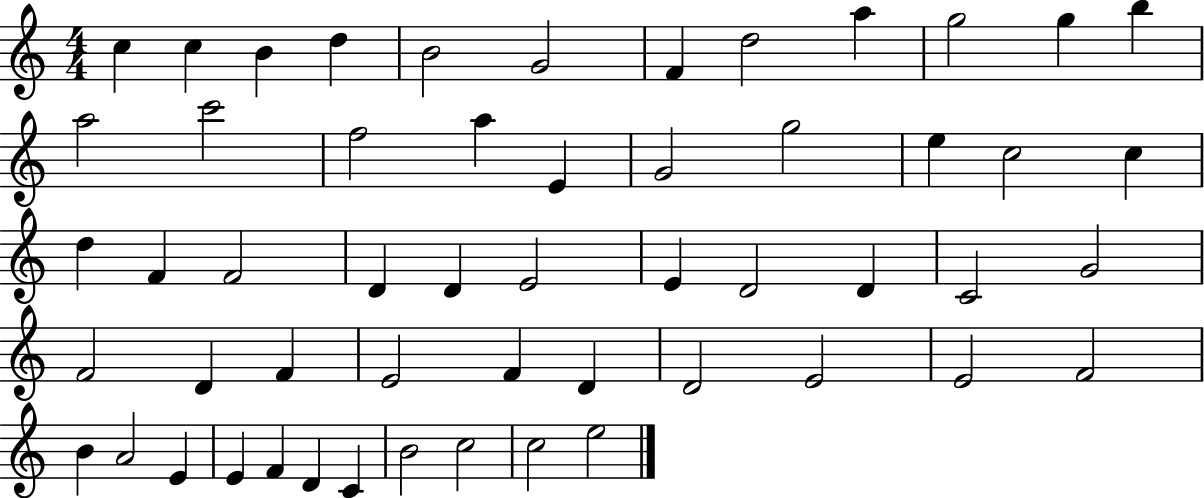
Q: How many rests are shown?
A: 0